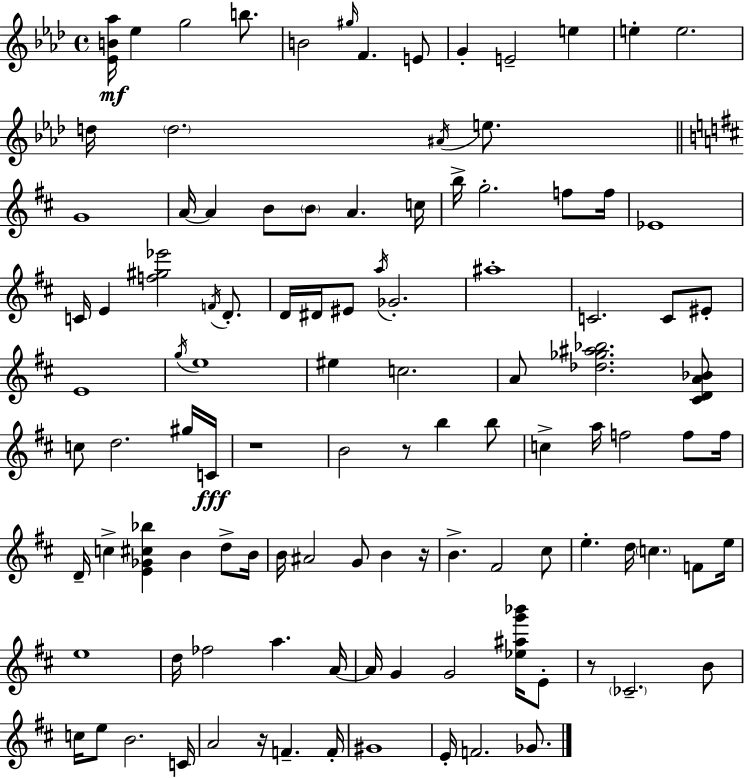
[Eb4,B4,Ab5]/s Eb5/q G5/h B5/e. B4/h {G#5/s} F4/q. E4/e G4/q E4/h E5/q E5/q E5/h. D5/s D5/h. {A#4/s} E5/e. G4/w A4/s A4/q B4/e B4/e A4/q. C5/s B5/s G5/h. F5/e F5/s Eb4/w C4/s E4/q [F5,G#5,Eb6]/h {F4/s} D4/e. D4/s D#4/s E#4/e {A5/s} Gb4/h. A#5/w C4/h. C4/e E#4/e E4/w {G5/s} E5/w E#5/q C5/h. A4/e [Db5,Gb5,A#5,Bb5]/h. [C#4,D4,A4,Bb4]/e C5/e D5/h. G#5/s C4/s R/w B4/h R/e B5/q B5/e C5/q A5/s F5/h F5/e F5/s D4/s C5/q [E4,Gb4,C#5,Bb5]/q B4/q D5/e B4/s B4/s A#4/h G4/e B4/q R/s B4/q. F#4/h C#5/e E5/q. D5/s C5/q. F4/e E5/s E5/w D5/s Fb5/h A5/q. A4/s A4/s G4/q G4/h [Eb5,A#5,G6,Bb6]/s E4/e R/e Cb4/h. B4/e C5/s E5/e B4/h. C4/s A4/h R/s F4/q. F4/s G#4/w E4/s F4/h. Gb4/e.